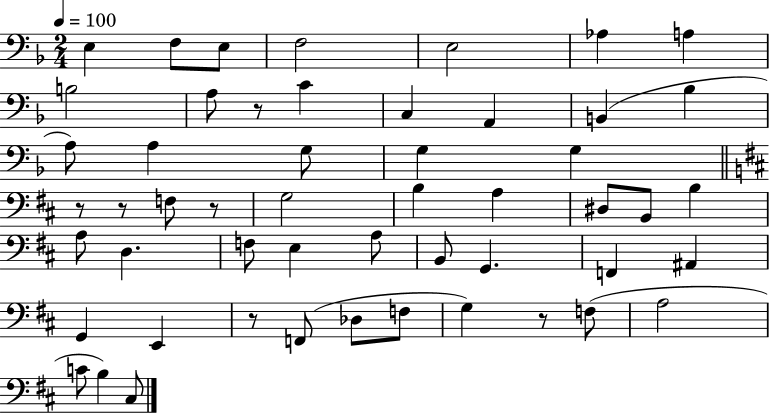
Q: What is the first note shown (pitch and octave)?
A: E3